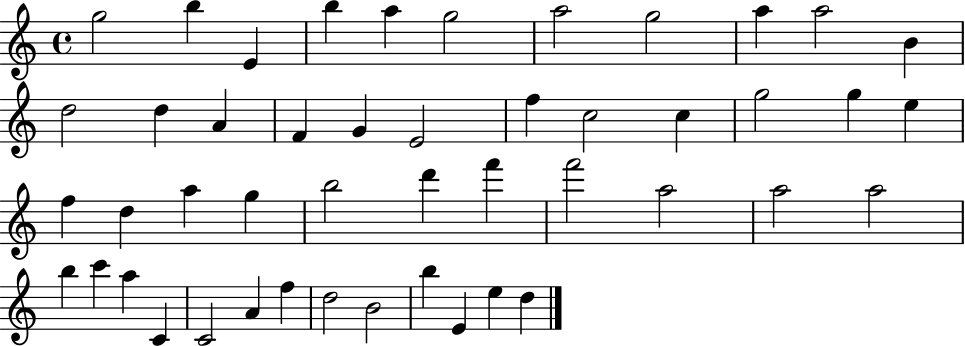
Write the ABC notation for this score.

X:1
T:
M:C
L:1/8
K:C
g4 b2 E2 | b2 a2 g4 | a4 g4 | a2 a4 B2 |
d4 d2 A2 | F2 G2 E4 | f2 c4 c2 | g4 g2 e2 |
f2 d2 a2 g2 | b4 d'2 f'2 | f'4 a4 | a4 a4 |
b2 c'2 a2 C2 | C4 A2 f2 | d4 B4 | b2 E2 e2 d2 |]